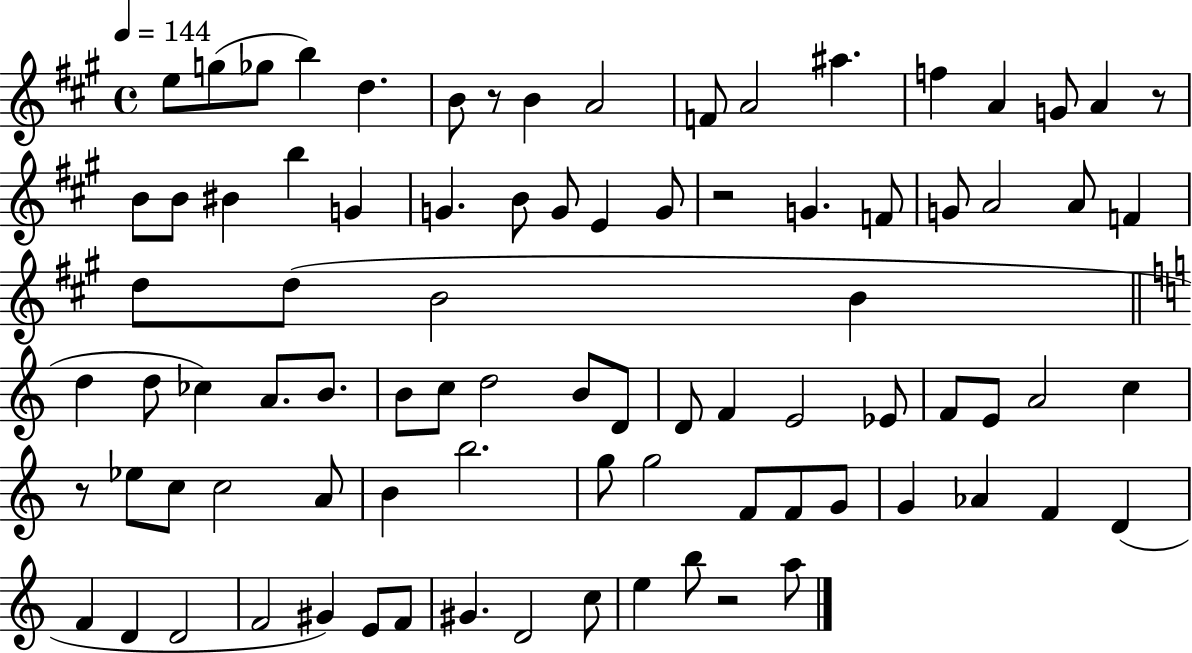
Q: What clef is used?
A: treble